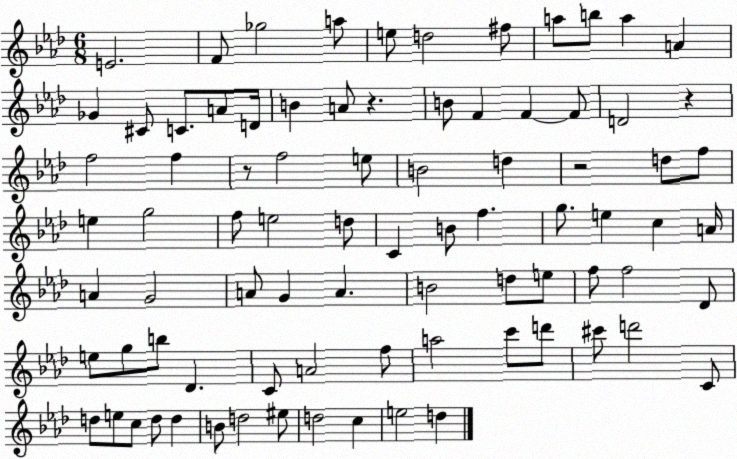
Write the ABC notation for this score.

X:1
T:
M:6/8
L:1/8
K:Ab
=E6 | F _g4 =a | =e =d4 ^f | =a =b =a2 =A2 |
_G2 ^C =C3/2 =A =D/2 | =B2 =A z3 | =B F2 F2- F | =D4 z2 |
f4 f2 | z f4 =e | =B4 =d2 | z4 =d f |
=e2 g4 | f =e4 =d | C2 =B f3 | g3/2 =e2 c2 =A/2 |
=A2 G4 | =A G2 =A3 | =B4 =d =e | f f4 D |
=e g =b D3 | C =A4 f | =a4 c' =d' | ^c' =d'4 =C |
=d =e c =d =d2 | =B =d4 ^e | =d4 c2 | =e4 =d2 |]